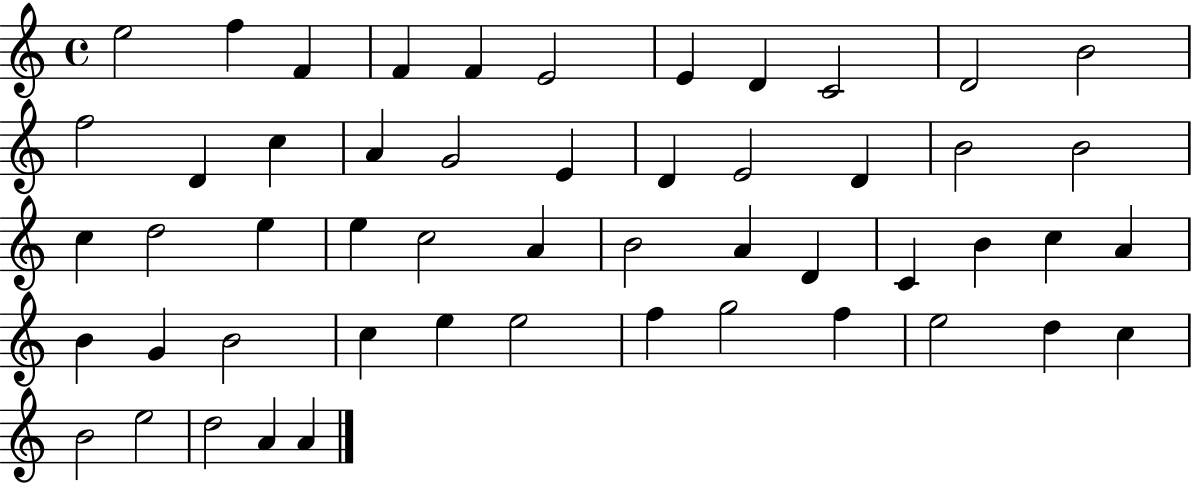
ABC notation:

X:1
T:
M:C
L:1/8
K:C
e4 f2 F2 | F2 F2 E4 | E2 D2 C4 | D4 B4 |
f4 D2 c2 | A2 G4 E2 | D2 E4 D2 | B4 B4 |
c2 d4 e2 | e2 c4 A2 | B4 A2 D2 | C2 B2 c2 A2 |
B2 G2 B4 | c2 e2 e4 | f2 g4 f2 | e4 d2 c2 |
B4 e4 | d4 A2 A2 |]